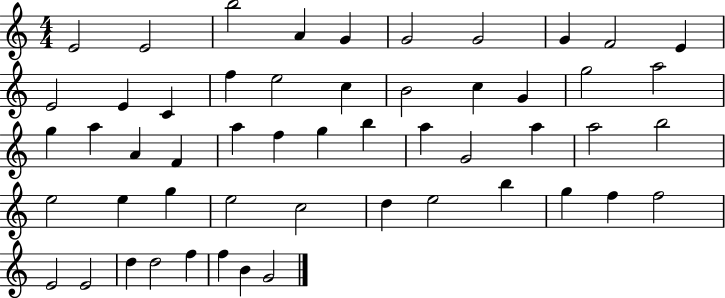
X:1
T:
M:4/4
L:1/8
K:C
E4 E4 | b4 A2 G2 | G4 G4 | G2 F4 E2 |
E4 E2 C2 | f2 e4 c2 | B4 c2 G2 | g4 a4 |
g2 a2 A2 F2 | a2 f2 g2 b2 | a2 G4 a2 | a4 b4 |
e4 e2 g2 | e4 c4 | d2 e4 b2 | g2 f2 f4 |
E4 E4 | d2 d4 f2 | f2 B2 G4 |]